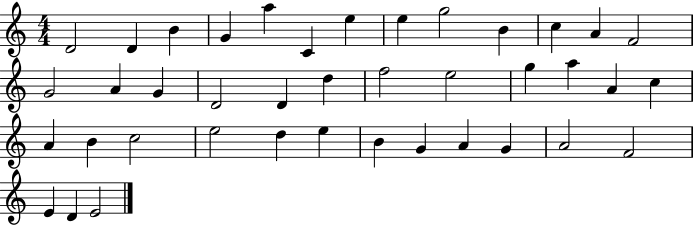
{
  \clef treble
  \numericTimeSignature
  \time 4/4
  \key c \major
  d'2 d'4 b'4 | g'4 a''4 c'4 e''4 | e''4 g''2 b'4 | c''4 a'4 f'2 | \break g'2 a'4 g'4 | d'2 d'4 d''4 | f''2 e''2 | g''4 a''4 a'4 c''4 | \break a'4 b'4 c''2 | e''2 d''4 e''4 | b'4 g'4 a'4 g'4 | a'2 f'2 | \break e'4 d'4 e'2 | \bar "|."
}